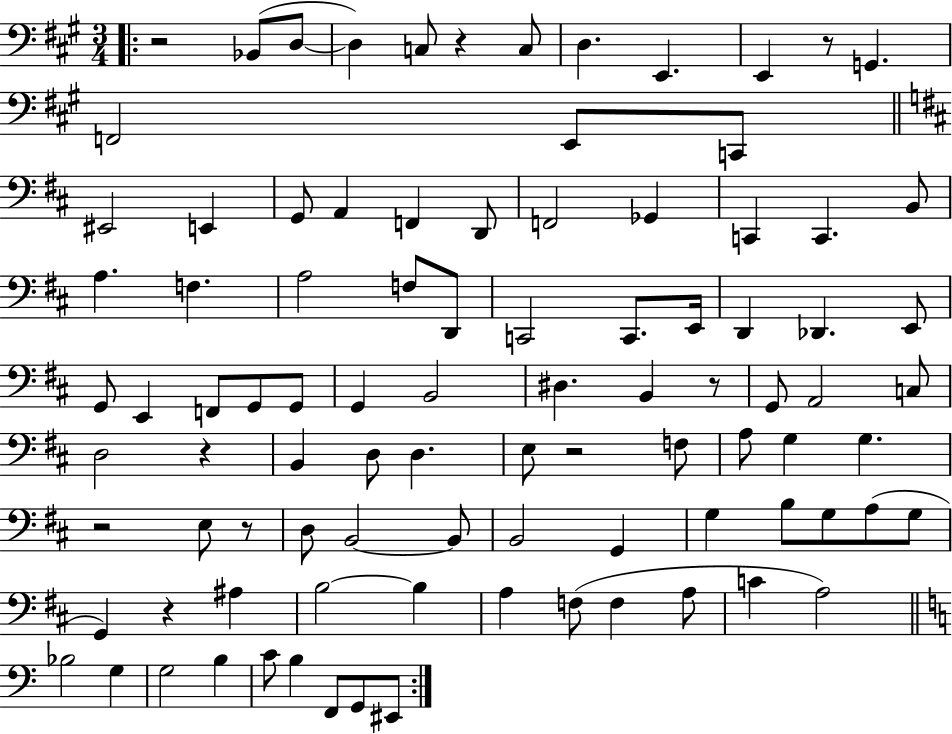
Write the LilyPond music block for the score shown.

{
  \clef bass
  \numericTimeSignature
  \time 3/4
  \key a \major
  \repeat volta 2 { \bar ".|:" r2 bes,8( d8~ | d4) c8 r4 c8 | d4. e,4. | e,4 r8 g,4. | \break f,2 e,8 c,8 | \bar "||" \break \key d \major eis,2 e,4 | g,8 a,4 f,4 d,8 | f,2 ges,4 | c,4 c,4. b,8 | \break a4. f4. | a2 f8 d,8 | c,2 c,8. e,16 | d,4 des,4. e,8 | \break g,8 e,4 f,8 g,8 g,8 | g,4 b,2 | dis4. b,4 r8 | g,8 a,2 c8 | \break d2 r4 | b,4 d8 d4. | e8 r2 f8 | a8 g4 g4. | \break r2 e8 r8 | d8 b,2~ b,8 | b,2 g,4 | g4 b8 g8 a8( g8 | \break g,4) r4 ais4 | b2~ b4 | a4 f8( f4 a8 | c'4 a2) | \break \bar "||" \break \key c \major bes2 g4 | g2 b4 | c'8 b4 f,8 g,8 eis,8 | }
}